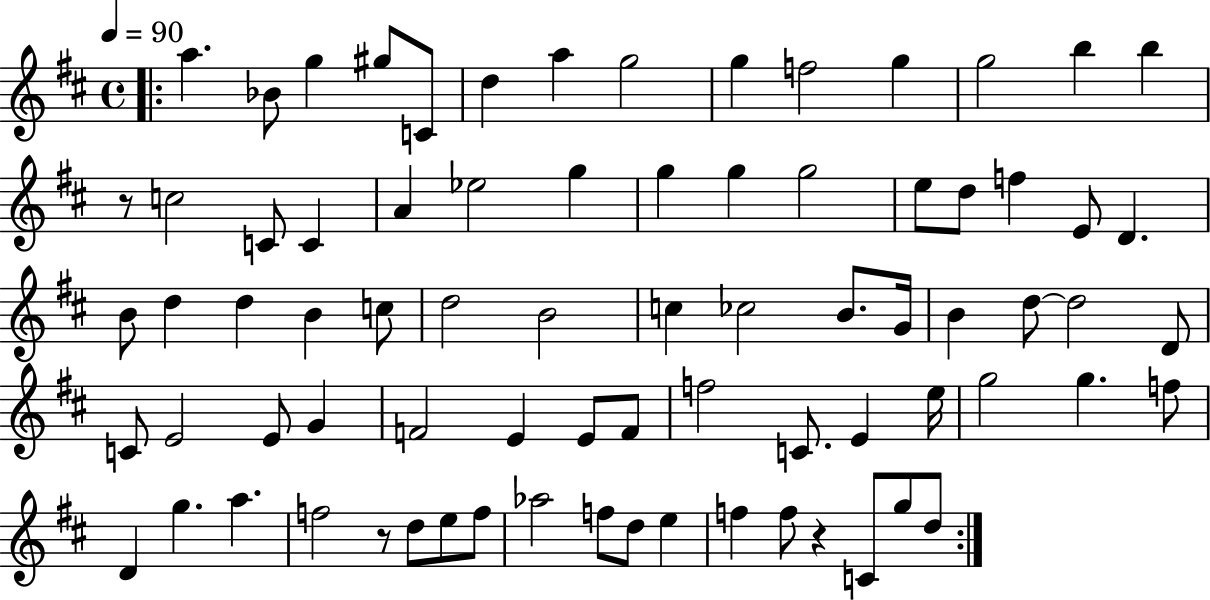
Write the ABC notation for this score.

X:1
T:
M:C
L:1/8
Q:1/4=90
K:D
|: a3 _B g2 ^g =C | d2 a2 g4 | g2 =f4 g2 | g4 b2 b2 |
z =c4 =C =C2 | A2 _e4 g2 | g2 g2 g4 | e d =f2 E D3 |
B d2 d2 B2 =c | d4 B4 | =c2 _c4 B3/2 G/2 | B2 d- d4 D |
=C E4 E G2 | =F4 E2 E =F | =f4 =C3/2 E2 e/2 | g4 g3 =f |
D2 g3 a3 | =f4 z d e =f | _a4 =f d e2 | =f2 =f z2 =C g d :|